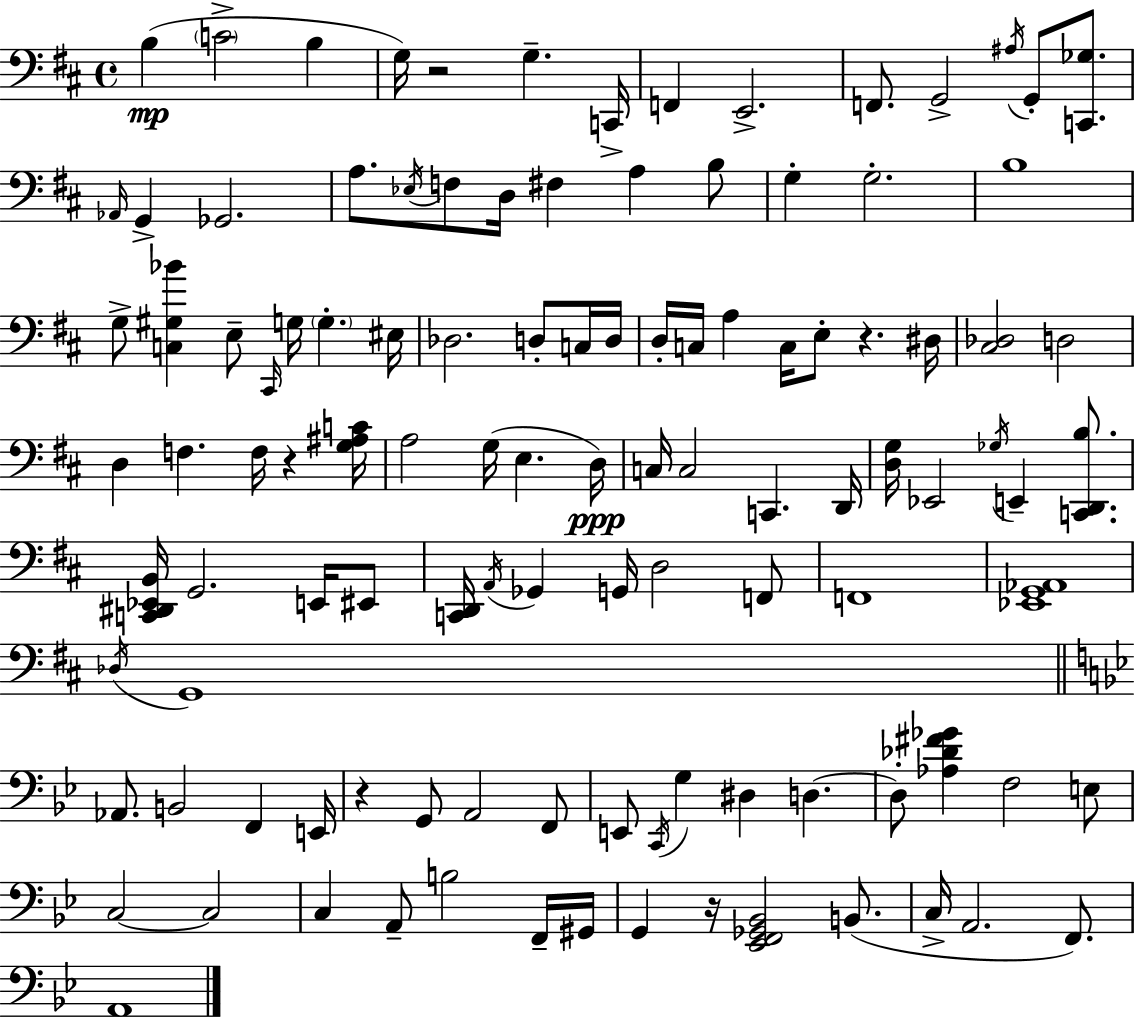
B3/q C4/h B3/q G3/s R/h G3/q. C2/s F2/q E2/h. F2/e. G2/h {A#3/s} G2/e [C2,Gb3]/e. {Ab2/s} G2/q Gb2/h. A3/e. {Eb3/s} F3/e D3/s F#3/q A3/q B3/e G3/q G3/h. B3/w G3/e [C3,G#3,Bb4]/q E3/e {C#2/s} G3/s G3/q. E#3/s Db3/h. D3/e C3/s D3/s D3/s C3/s A3/q C3/s E3/e R/q. D#3/s [C#3,Db3]/h D3/h D3/q F3/q. F3/s R/q [G3,A#3,C4]/s A3/h G3/s E3/q. D3/s C3/s C3/h C2/q. D2/s [D3,G3]/s Eb2/h {Gb3/s} E2/q [C2,D2,B3]/e. [C2,D#2,Eb2,B2]/s G2/h. E2/s E#2/e [C2,D2]/s {A2/s} Gb2/q G2/s D3/h F2/e F2/w [Eb2,G2,Ab2]/w {Db3/s} G2/w Ab2/e. B2/h F2/q E2/s R/q G2/e A2/h F2/e E2/e {C2/s} G3/q D#3/q D3/q. D3/e [Ab3,Db4,F#4,Gb4]/q F3/h E3/e C3/h C3/h C3/q A2/e B3/h F2/s G#2/s G2/q R/s [Eb2,F2,Gb2,Bb2]/h B2/e. C3/s A2/h. F2/e. A2/w